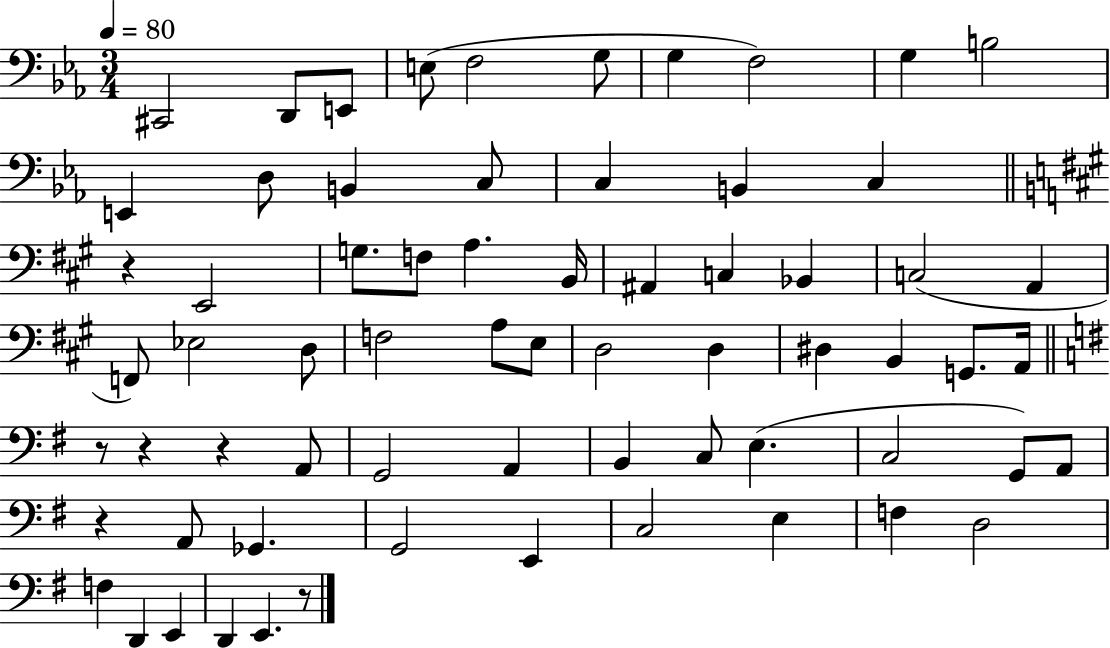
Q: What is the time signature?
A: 3/4